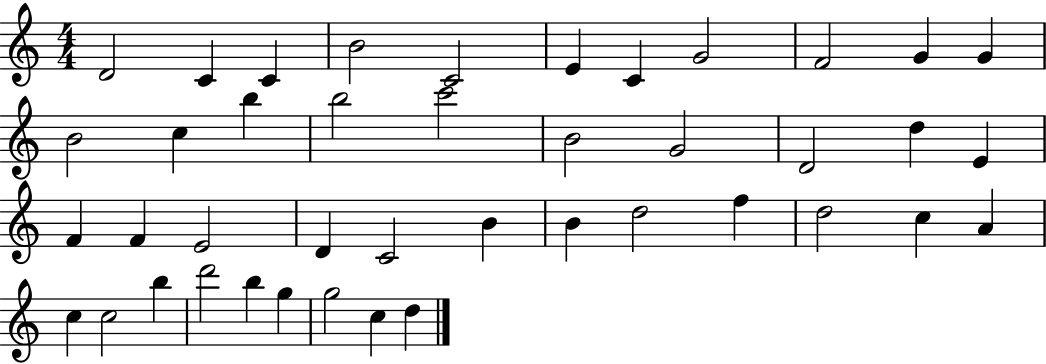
D4/h C4/q C4/q B4/h C4/h E4/q C4/q G4/h F4/h G4/q G4/q B4/h C5/q B5/q B5/h C6/h B4/h G4/h D4/h D5/q E4/q F4/q F4/q E4/h D4/q C4/h B4/q B4/q D5/h F5/q D5/h C5/q A4/q C5/q C5/h B5/q D6/h B5/q G5/q G5/h C5/q D5/q